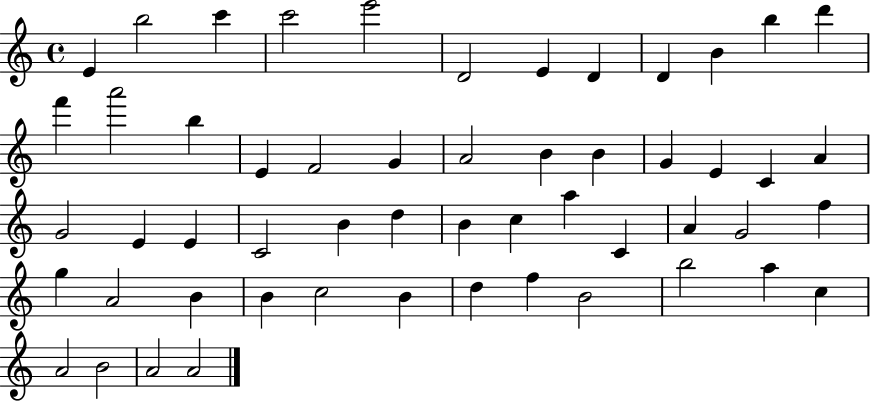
E4/q B5/h C6/q C6/h E6/h D4/h E4/q D4/q D4/q B4/q B5/q D6/q F6/q A6/h B5/q E4/q F4/h G4/q A4/h B4/q B4/q G4/q E4/q C4/q A4/q G4/h E4/q E4/q C4/h B4/q D5/q B4/q C5/q A5/q C4/q A4/q G4/h F5/q G5/q A4/h B4/q B4/q C5/h B4/q D5/q F5/q B4/h B5/h A5/q C5/q A4/h B4/h A4/h A4/h